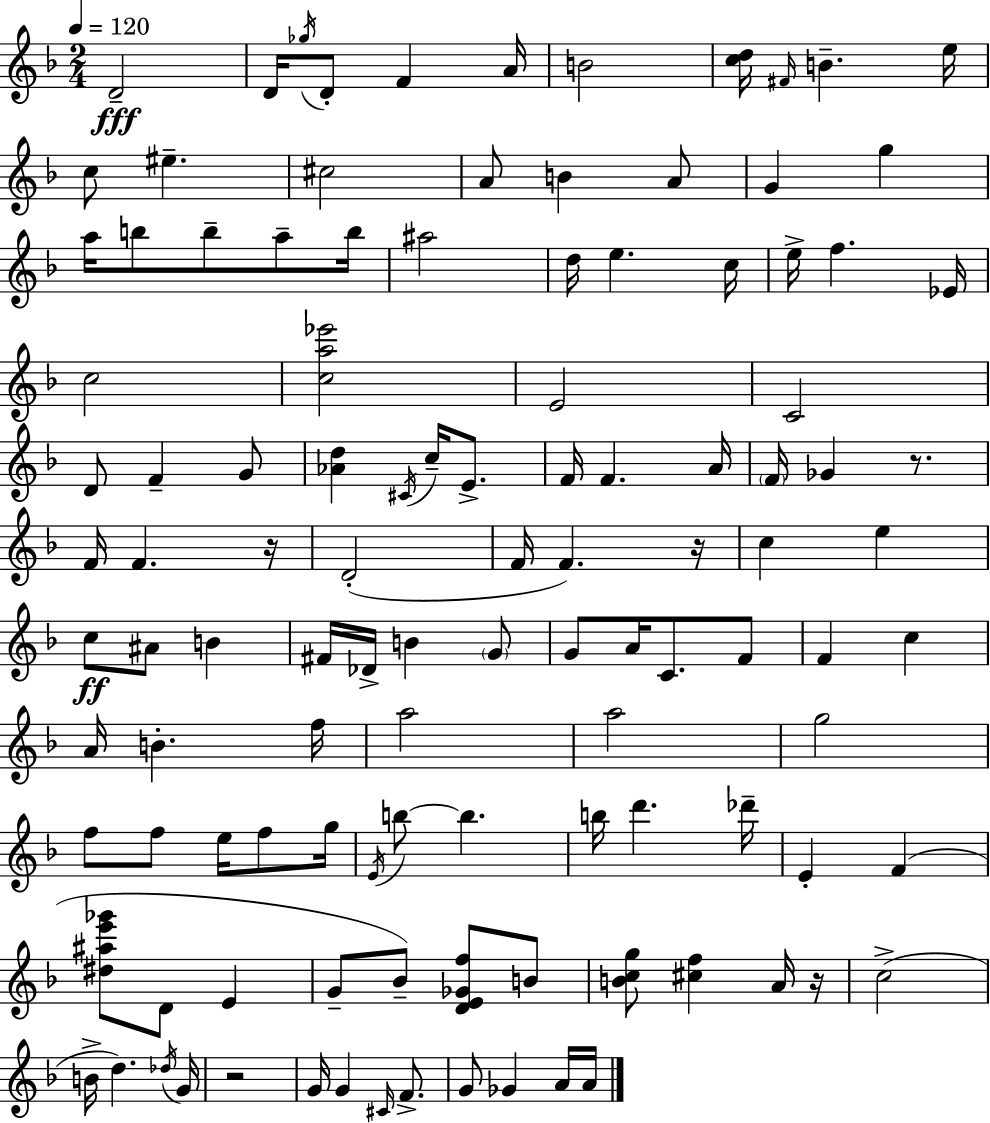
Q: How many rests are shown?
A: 5